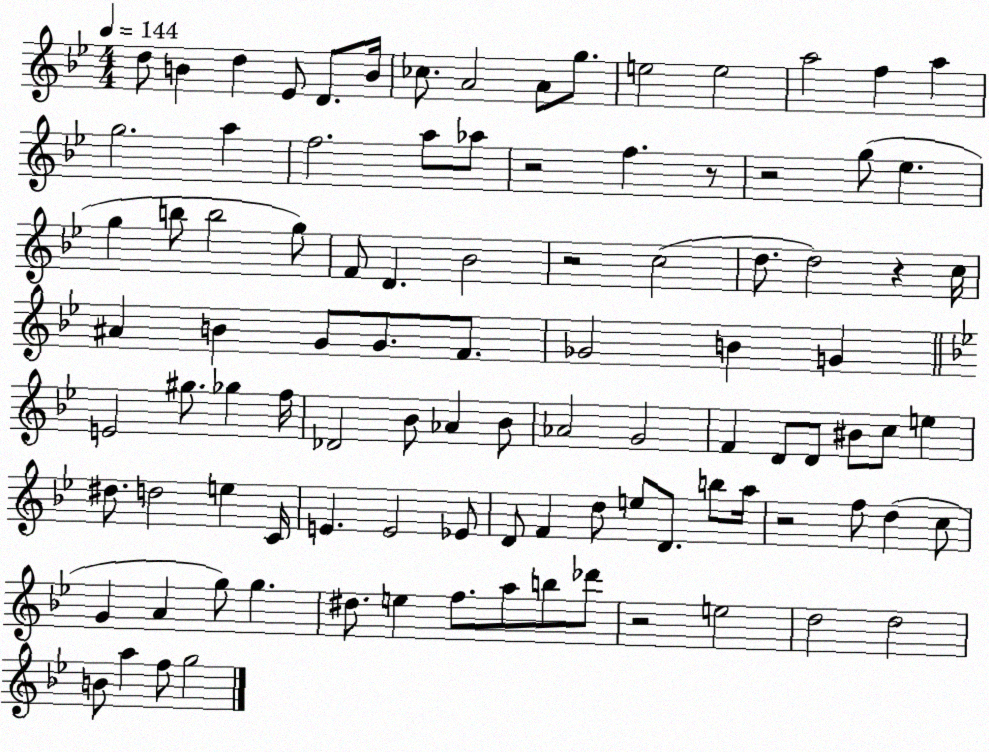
X:1
T:
M:4/4
L:1/8
Q:1/4=144
K:Bb
d =B2 d2 E D3/2 =B/2 | _c3/2 A4 A g3/2 | =e4 =e4 | a4 f2 a2 |
g6 a2 | f6 a _a | z4 f3 z | z4 (g e3 |
g2 =b =b4 g) | F D3 B4 | z4 (c4 | d3/2 d4) z2 c/2 |
^A2 =B2 G G3/2 F3/2 | _G4 =B2 =G2 ||
K:Gm
=E4 ^g3/2 _g2 f/2 | _D4 B _A2 B | _A4 G4 | F2 D D ^B c =e2 |
^d3/2 =d4 =e2 C/2 | =E3 =E4 _E | D F2 d =e D3/2 =b a/2 | z4 f (d2 c |
G2 A2 g) g3 | ^d3/2 =e2 f3/2 a =b _d' | z4 =e4 | d4 d4 |
=B a2 f g4 |]